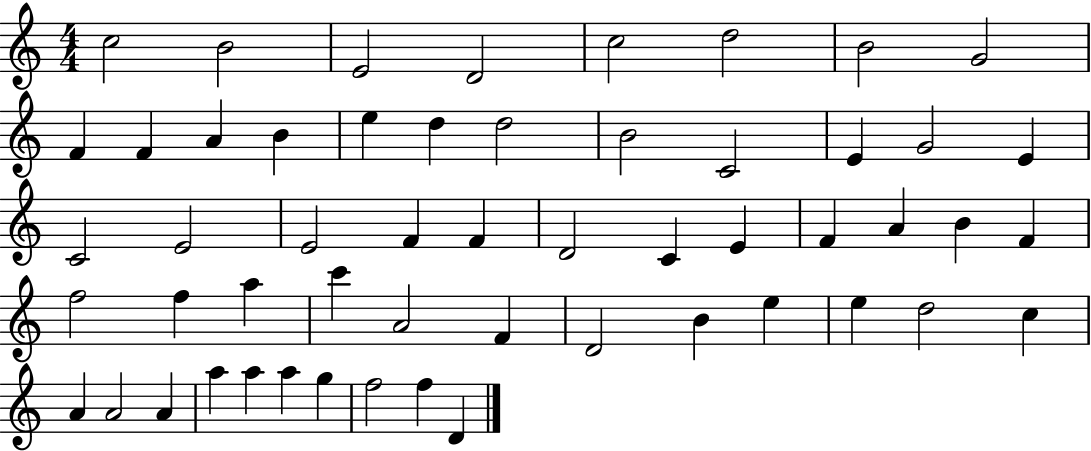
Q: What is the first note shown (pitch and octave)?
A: C5